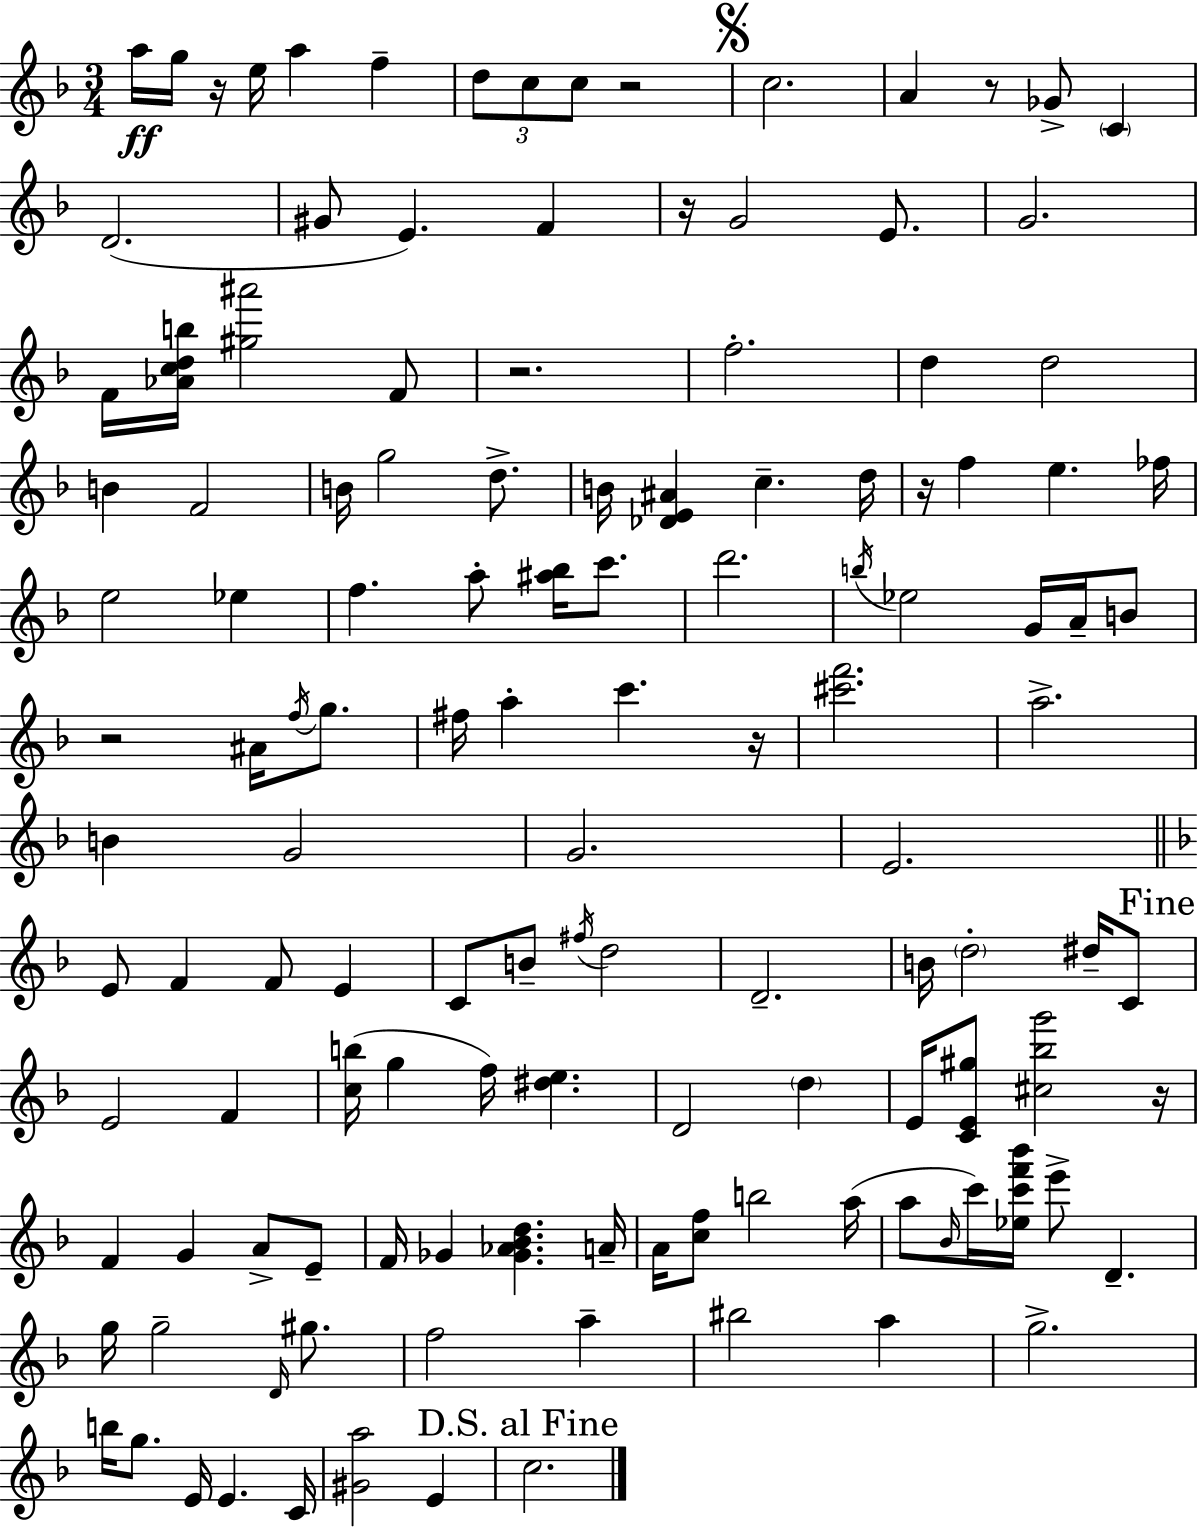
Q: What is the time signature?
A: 3/4